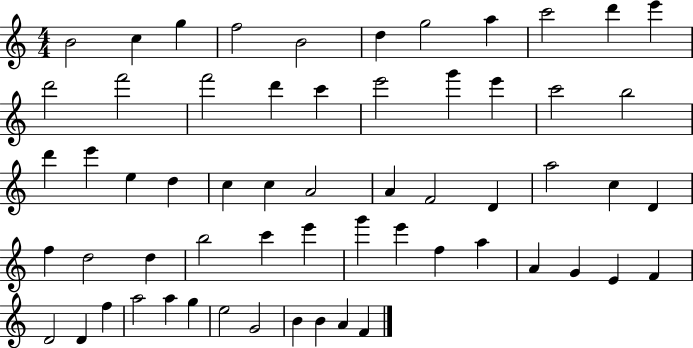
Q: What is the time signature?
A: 4/4